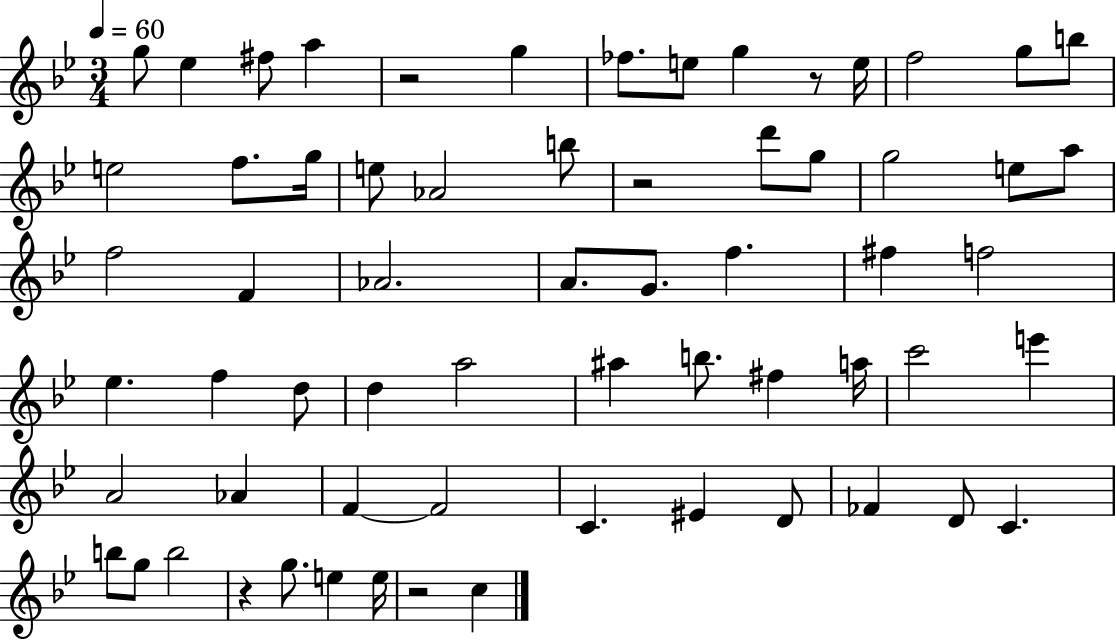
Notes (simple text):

G5/e Eb5/q F#5/e A5/q R/h G5/q Fb5/e. E5/e G5/q R/e E5/s F5/h G5/e B5/e E5/h F5/e. G5/s E5/e Ab4/h B5/e R/h D6/e G5/e G5/h E5/e A5/e F5/h F4/q Ab4/h. A4/e. G4/e. F5/q. F#5/q F5/h Eb5/q. F5/q D5/e D5/q A5/h A#5/q B5/e. F#5/q A5/s C6/h E6/q A4/h Ab4/q F4/q F4/h C4/q. E#4/q D4/e Fb4/q D4/e C4/q. B5/e G5/e B5/h R/q G5/e. E5/q E5/s R/h C5/q